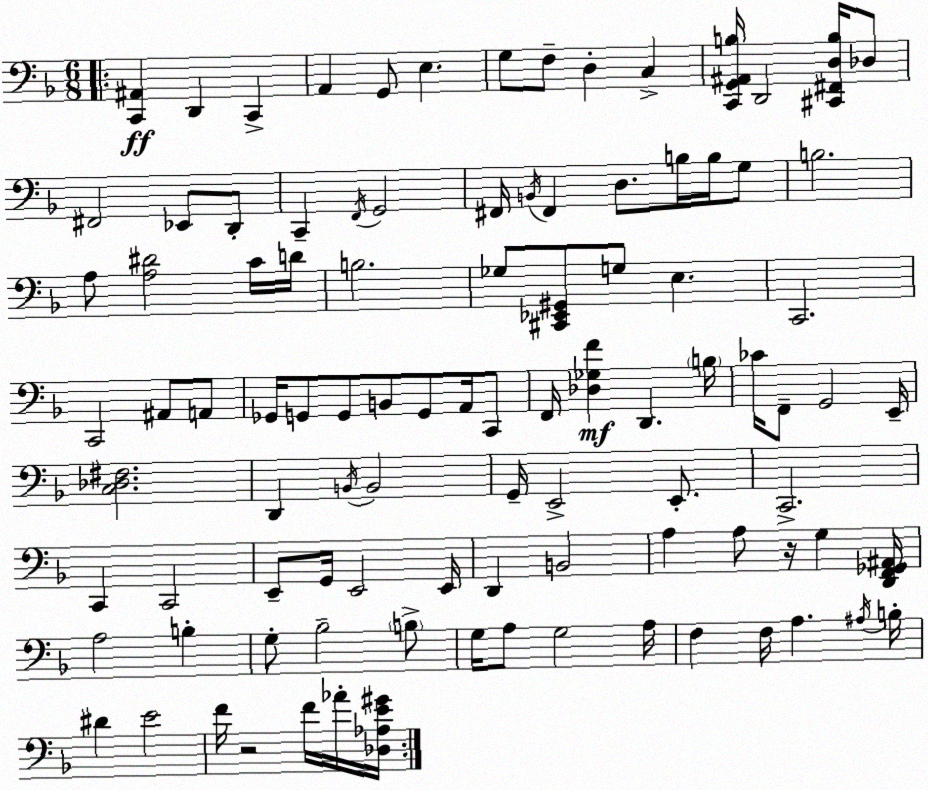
X:1
T:
M:6/8
L:1/8
K:Dm clef=bass
|: !ff![C,,^A,,]2 D,,2 !accent!C,,2 | A,,2 G,, E,3 | G, !tenuto!F, .D,2 !accent!C,2 | [C,,G,,^A,,=B,]/2 D,,4 [^C,,^F,,D,=B,]/2 _D, |
^F,,4 _E,, .D,, | !tenuto!C,,2 {/F,,/2} G,,4 | ^F,,/2 {/=B,,/2} ^F,,2 D,3/2 =B,/2 =B,/2 G, | =B,6 |
A, [A,^D]4 C/2 =D/2 | =B,6 | _G, [^C,,_E,,^G,,] =G, =E,3 | C,,6 |
C,,4 ^A,, =A,, | _G,,/2 =G,, =G,, =B,, =G,, A,,/2 C,, | F,,/2 !mf![_D,_G,F]2 =D,,3 =B,/2 | _C/2 !tenuto!F,, G,,4 !tenuto!E,,/2 |
[C,_D,^F,]6 | D,,2 {/=B,,/2} =B,,4 | !tenuto!G,,/2 !accent!E,,4 .E,,3/2 | !accent!C,,6 |
C,,2 C,,4 | !tenuto!E,, G,,/2 E,,4 E,,/2 | D,,2 =B,,4 | A,2 A, z/2 G,2 [D,,F,,_G,,^A,,]/2 |
A,4 .=B,2 | .G, !tenuto!B,4 !accent!=B, | G,/2 A, G,4 A,/2 | F,2 F,/2 A,3 {/^A,/2} .=B,/2 |
^D2 E4 | F/2 z4 F/2 ._A/2 [_D,_A,E^G]/2 :|